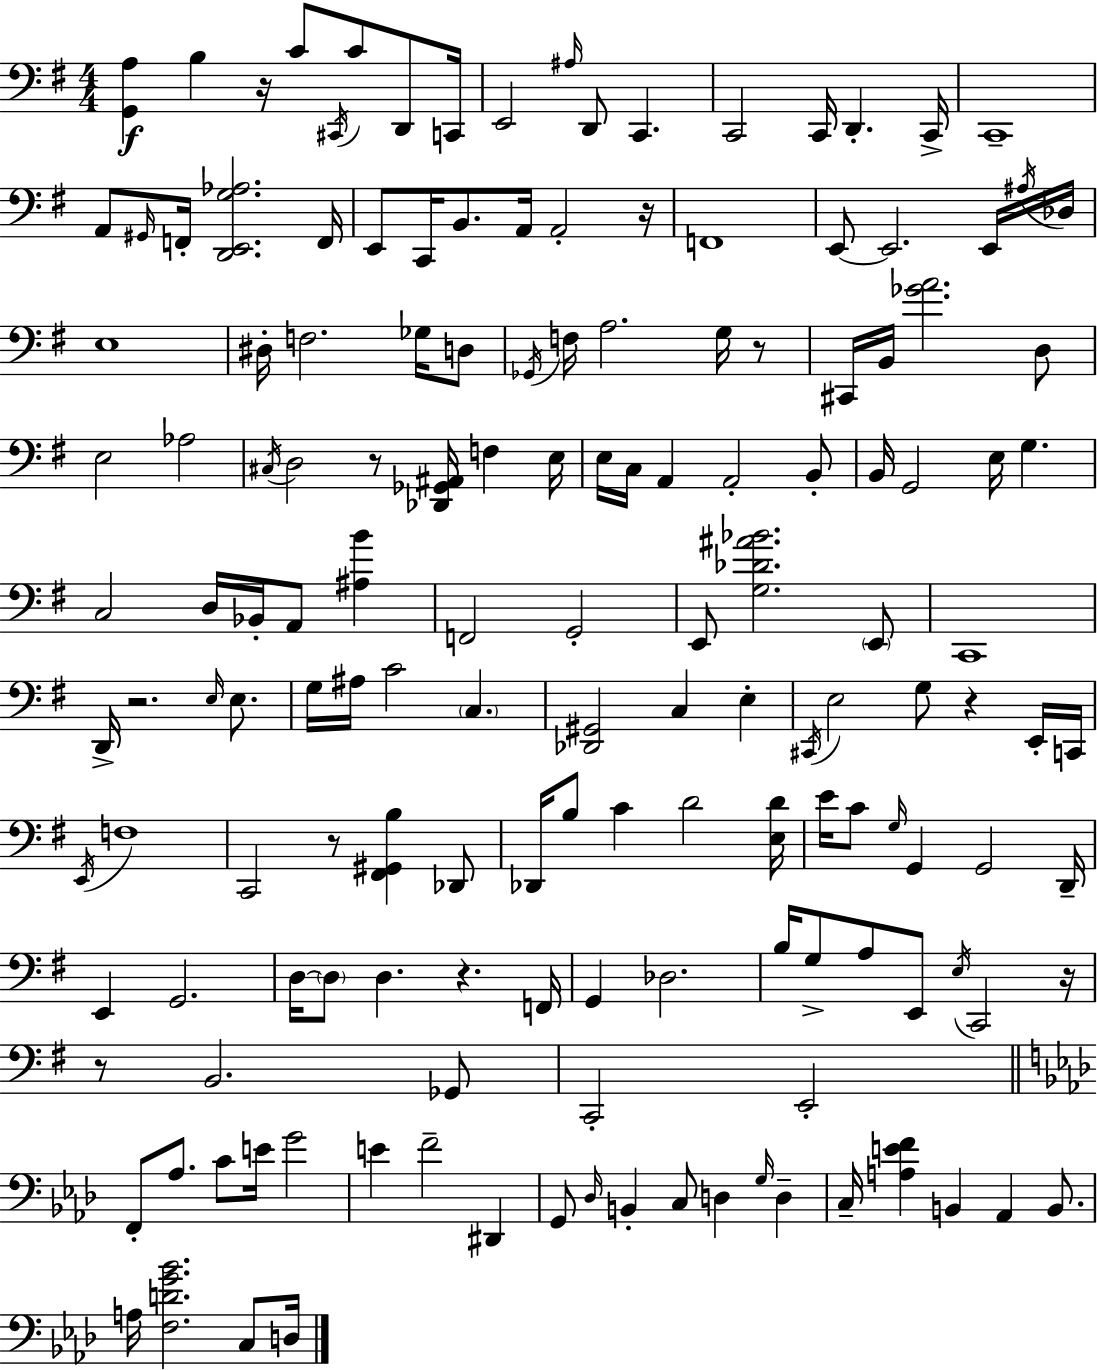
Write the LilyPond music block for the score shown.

{
  \clef bass
  \numericTimeSignature
  \time 4/4
  \key e \minor
  <g, a>4\f b4 r16 c'8 \acciaccatura { cis,16 } c'8 d,8 c,16 | e,2 \grace { ais16 } d,8 c,4. | c,2 c,16 d,4.-. c,16-> | c,1-- | \break a,8 \grace { gis,16 } f,16-. <d, e, g aes>2. f,16 | e,8 c,16 b,8. a,16 a,2-. r16 | f,1 | e,8~ e,2. e,16 \acciaccatura { ais16 } des16 | \break e1 | dis16-. f2. ges16 d8 | \acciaccatura { ges,16 } f16 a2. g16 r8 | cis,16 b,16 <ges' a'>2. d8 | \break e2 aes2 | \acciaccatura { cis16 } d2 r8 <des, ges, ais,>16 f4 e16 | e16 c16 a,4 a,2-. b,8-. | b,16 g,2 e16 g4. | \break c2 d16 bes,16-. a,8 <ais b'>4 | f,2 g,2-. | e,8 <g des' ais' bes'>2. \parenthesize e,8 | c,1 | \break d,16-> r2. \grace { e16 } e8. | g16 ais16 c'2 \parenthesize c4. | <des, gis,>2 c4 e4-. | \acciaccatura { cis,16 } e2 g8 r4 e,16-. c,16 | \break \acciaccatura { e,16 } f1 | c,2 r8 <fis, gis, b>4 des,8 | des,16 b8 c'4 d'2 <e d'>16 | e'16 c'8 \grace { g16 } g,4 g,2 d,16-- | \break e,4 g,2. | d16~ \parenthesize d8 d4. r4. f,16 | g,4 des2. | b16 g8-> a8 e,8 \acciaccatura { e16 } c,2 r16 | \break r8 b,2. ges,8 | c,2-. e,2-. | \bar "||" \break \key f \minor f,8-. aes8. c'8 e'16 g'2 | e'4 f'2-- dis,4 | g,8 \grace { des16 } b,4-. c8 d4 \grace { g16 } d4-- | c16-- <a e' f'>4 b,4 aes,4 b,8. | \break a16 <f d' g' bes'>2. c8 d16 | \bar "|."
}